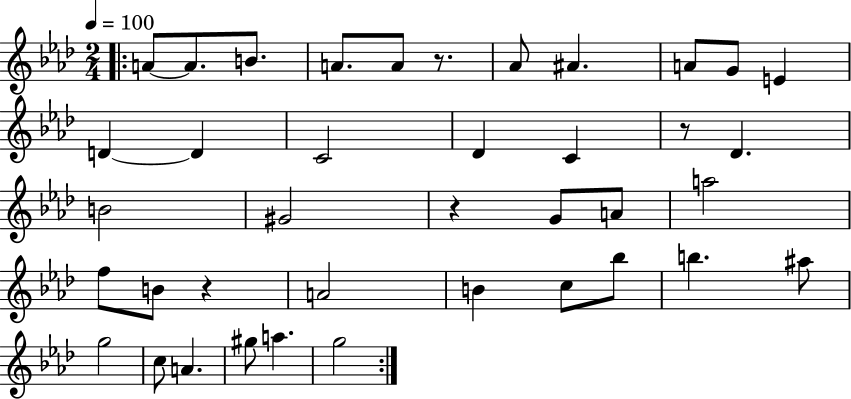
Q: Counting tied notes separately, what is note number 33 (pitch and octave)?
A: G#5